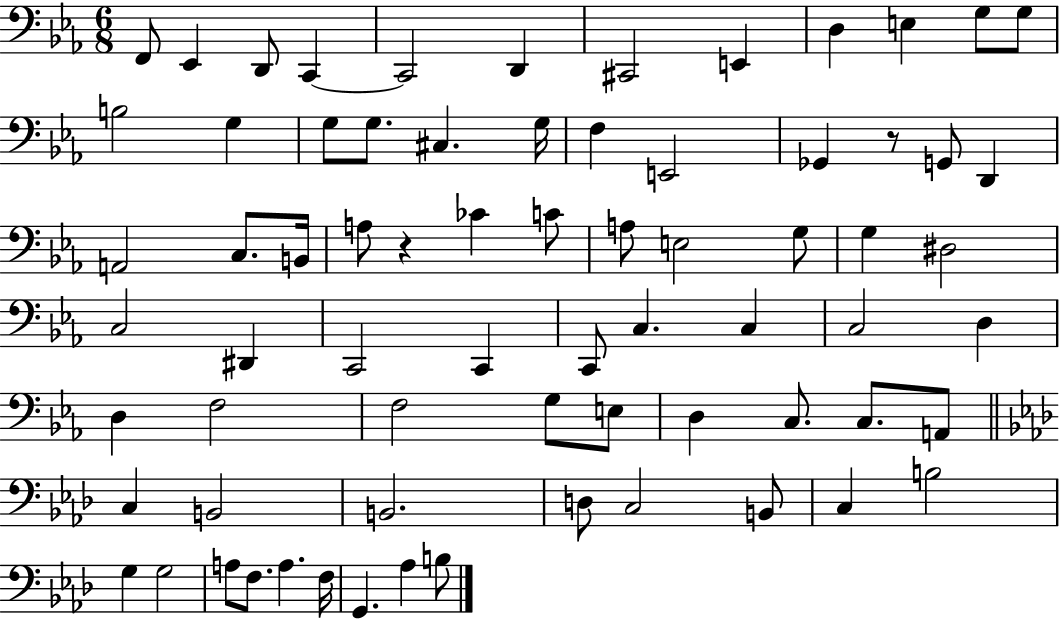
F2/e Eb2/q D2/e C2/q C2/h D2/q C#2/h E2/q D3/q E3/q G3/e G3/e B3/h G3/q G3/e G3/e. C#3/q. G3/s F3/q E2/h Gb2/q R/e G2/e D2/q A2/h C3/e. B2/s A3/e R/q Cb4/q C4/e A3/e E3/h G3/e G3/q D#3/h C3/h D#2/q C2/h C2/q C2/e C3/q. C3/q C3/h D3/q D3/q F3/h F3/h G3/e E3/e D3/q C3/e. C3/e. A2/e C3/q B2/h B2/h. D3/e C3/h B2/e C3/q B3/h G3/q G3/h A3/e F3/e. A3/q. F3/s G2/q. Ab3/q B3/e